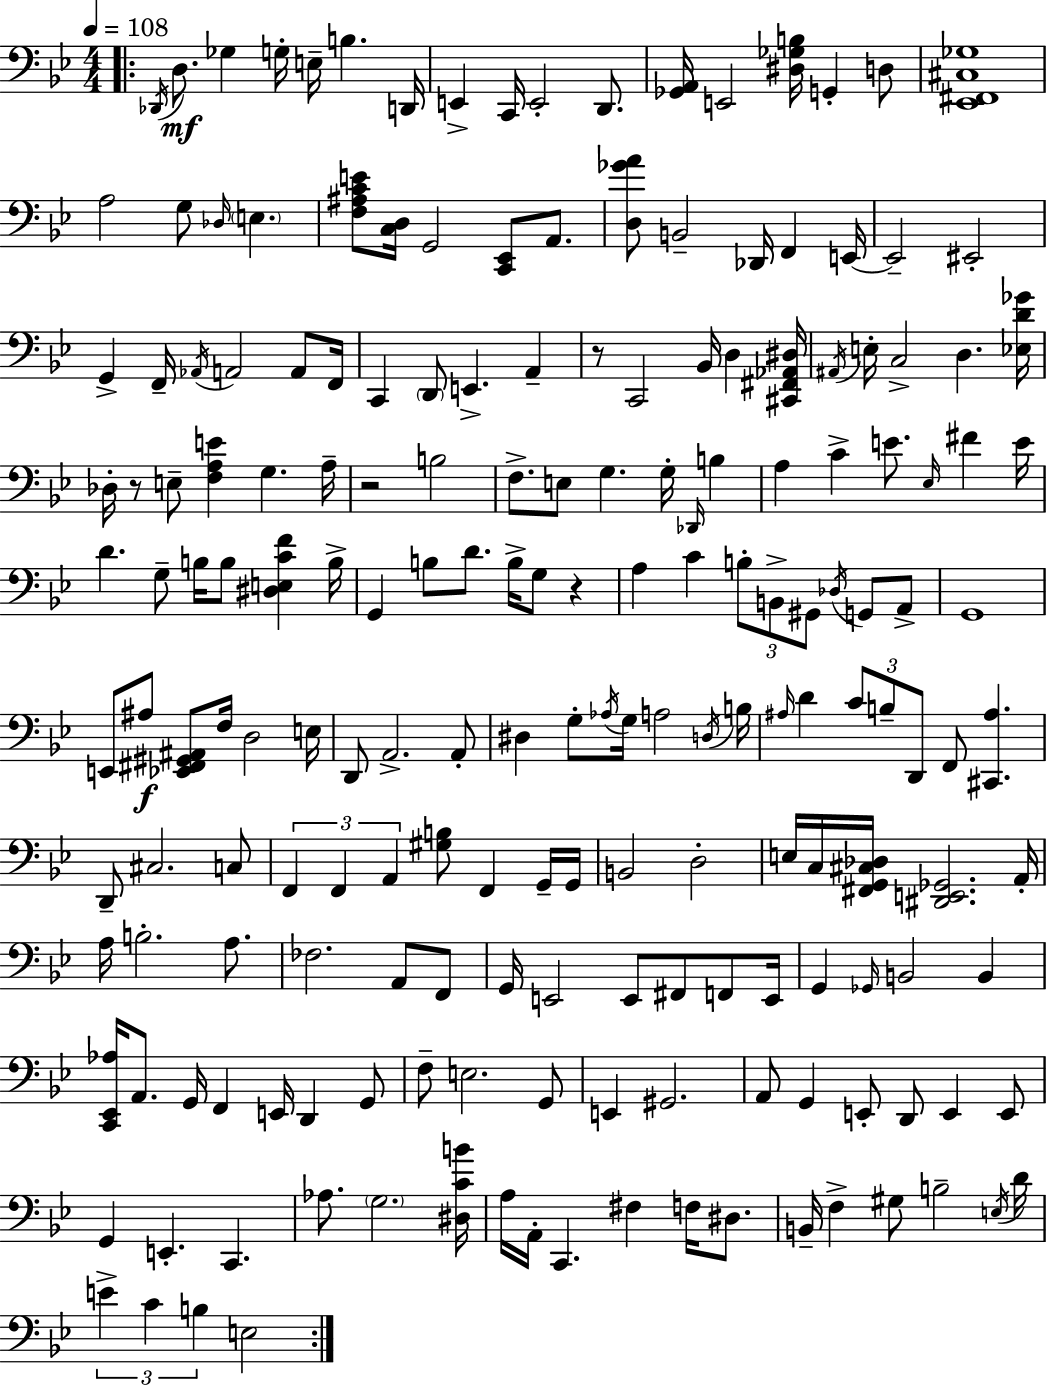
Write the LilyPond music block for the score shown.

{
  \clef bass
  \numericTimeSignature
  \time 4/4
  \key bes \major
  \tempo 4 = 108
  \repeat volta 2 { \bar ".|:" \acciaccatura { des,16 }\mf d8. ges4 g16-. e16-- b4. d,16 | e,4-> c,16 e,2-. d,8. | <ges, a,>16 e,2 <dis ges b>16 g,4-. d8 | <ees, fis, cis ges>1 | \break a2 g8 \grace { des16 } \parenthesize e4. | <f ais c' e'>8 <c d>16 g,2 <c, ees,>8 a,8. | <d ges' a'>8 b,2-- des,16 f,4 e,16~ | e,2-- eis,2-. | \break g,4-> f,16-- \acciaccatura { aes,16 } a,2 a,8 f,16 | c,4 \parenthesize d,8 e,4.-> a,4-- | r8 c,2 bes,16 d4 <cis, fis, aes, dis>16 | \acciaccatura { ais,16 } e16-. c2-> d4. <ees d' ges'>16 | \break des16-. r8 e8-- <f a e'>4 g4. a16-- | r2 b2 | f8.-> e8 g4. g16-. \grace { des,16 } b4 | a4 c'4-> e'8. \grace { ees16 } fis'4 e'16 | \break d'4. g8-- b16 b8 <dis e c' f'>4 b16-> | g,4 b8 d'8. b16-> g8 r4 | a4 c'4 \tuplet 3/2 { b8-. b,8-> gis,8 } \acciaccatura { des16 } g,8 a,8-> | g,1 | \break e,8 ais8\f <ees, fis, gis, ais,>8 f16 d2 e16 | d,8 a,2.-> a,8-. | dis4 g8-. \acciaccatura { aes16 } g16 a2 \acciaccatura { d16 } b16 | \grace { ais16 } d'4 \tuplet 3/2 { c'8 b8-- d,8 } f,8 <cis, ais>4. | \break d,8-- cis2. c8 | \tuplet 3/2 { f,4 f,4 a,4 } <gis b>8 f,4 g,16-- g,16 | b,2 d2-. | e16 c16 <fis, g, cis des>16 <dis, e, ges,>2. a,16-. | \break a16 b2.-. a8. | fes2. a,8 f,8 | g,16 e,2 e,8 fis,8 f,8 e,16 | g,4 \grace { ges,16 } b,2 b,4 | \break <c, ees, aes>16 a,8. g,16 f,4 e,16 d,4 g,8 | f8-- e2. g,8 | e,4 gis,2. | a,8 g,4 e,8-. d,8 e,4 e,8 | \break g,4 e,4.-. c,4. | aes8. \parenthesize g2. <dis c' b'>16 | a16 a,16-. c,4. fis4 f16 dis8. | b,16-- f4-> gis8 b2-- \acciaccatura { e16 } d'16 | \break \tuplet 3/2 { e'4-> c'4 b4 } e2 | }
}